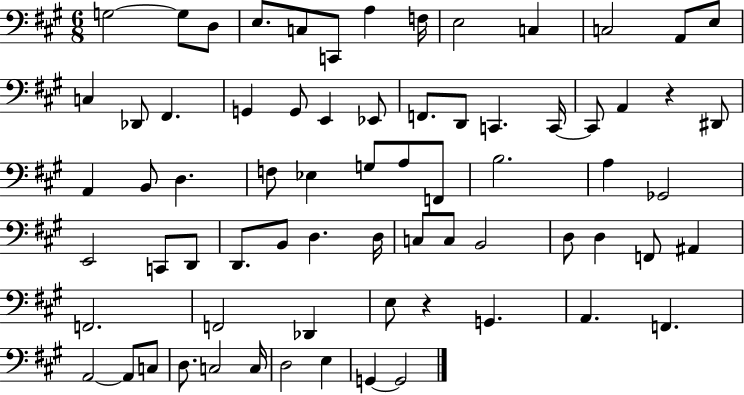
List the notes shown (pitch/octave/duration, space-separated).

G3/h G3/e D3/e E3/e. C3/e C2/e A3/q F3/s E3/h C3/q C3/h A2/e E3/e C3/q Db2/e F#2/q. G2/q G2/e E2/q Eb2/e F2/e. D2/e C2/q. C2/s C2/e A2/q R/q D#2/e A2/q B2/e D3/q. F3/e Eb3/q G3/e A3/e F2/e B3/h. A3/q Gb2/h E2/h C2/e D2/e D2/e. B2/e D3/q. D3/s C3/e C3/e B2/h D3/e D3/q F2/e A#2/q F2/h. F2/h Db2/q E3/e R/q G2/q. A2/q. F2/q. A2/h A2/e C3/e D3/e. C3/h C3/s D3/h E3/q G2/q G2/h